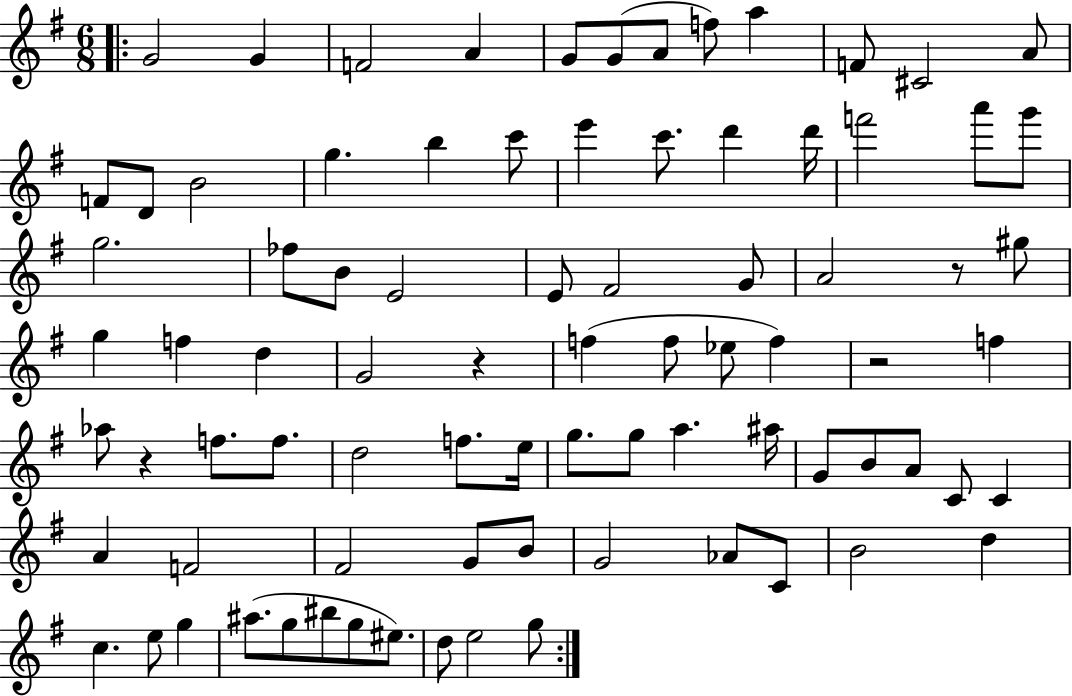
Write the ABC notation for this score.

X:1
T:
M:6/8
L:1/8
K:G
|: G4 G2 | =F4 A2 | G (G A =f) a2 | =F ^C4 A |
=F D B4 | g3 b2 c' | e'2 c'3/2 d'2 d'/2 | =f'4 a' g' |
g6 | _f B E4 | E F4 G | A4 z ^g |
g2 =f2 d2 | G4 z2 | (=f2 =f _e =f2) | z4 =f2 |
_a z2 =f3/2 =f3/2 | d4 =f3/2 e/2 | g3/2 g a3 ^a/2 | G B A C C2 |
A2 =F4 | F4 G B | G4 _A C | B4 d2 |
c3 e g2 | (^a3/2 g ^b g ^e3/2) | d e4 g :|